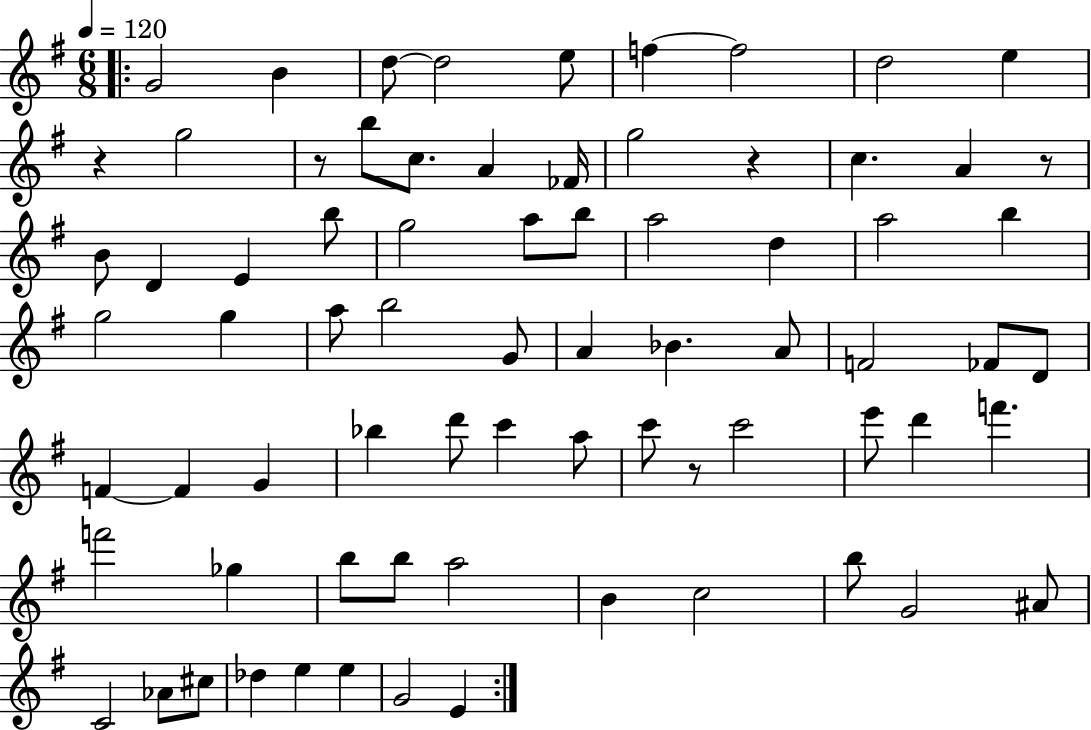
{
  \clef treble
  \numericTimeSignature
  \time 6/8
  \key g \major
  \tempo 4 = 120
  \repeat volta 2 { \bar ".|:" g'2 b'4 | d''8~ d''2 e''8 | f''4~ f''2 | d''2 e''4 | \break r4 g''2 | r8 b''8 c''8. a'4 fes'16 | g''2 r4 | c''4. a'4 r8 | \break b'8 d'4 e'4 b''8 | g''2 a''8 b''8 | a''2 d''4 | a''2 b''4 | \break g''2 g''4 | a''8 b''2 g'8 | a'4 bes'4. a'8 | f'2 fes'8 d'8 | \break f'4~ f'4 g'4 | bes''4 d'''8 c'''4 a''8 | c'''8 r8 c'''2 | e'''8 d'''4 f'''4. | \break f'''2 ges''4 | b''8 b''8 a''2 | b'4 c''2 | b''8 g'2 ais'8 | \break c'2 aes'8 cis''8 | des''4 e''4 e''4 | g'2 e'4 | }
}